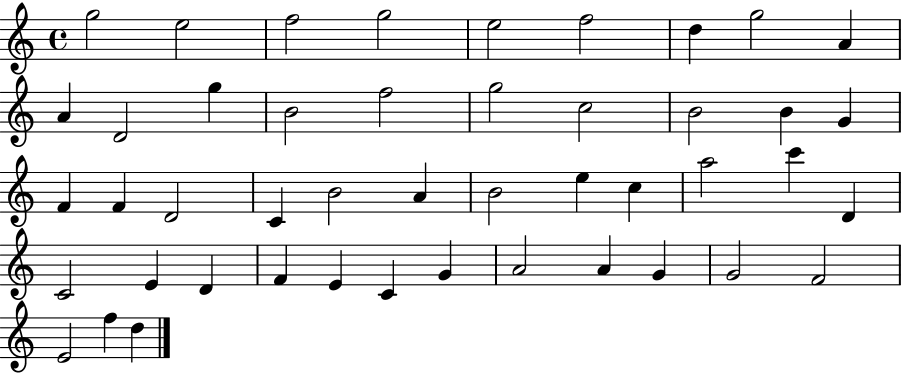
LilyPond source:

{
  \clef treble
  \time 4/4
  \defaultTimeSignature
  \key c \major
  g''2 e''2 | f''2 g''2 | e''2 f''2 | d''4 g''2 a'4 | \break a'4 d'2 g''4 | b'2 f''2 | g''2 c''2 | b'2 b'4 g'4 | \break f'4 f'4 d'2 | c'4 b'2 a'4 | b'2 e''4 c''4 | a''2 c'''4 d'4 | \break c'2 e'4 d'4 | f'4 e'4 c'4 g'4 | a'2 a'4 g'4 | g'2 f'2 | \break e'2 f''4 d''4 | \bar "|."
}